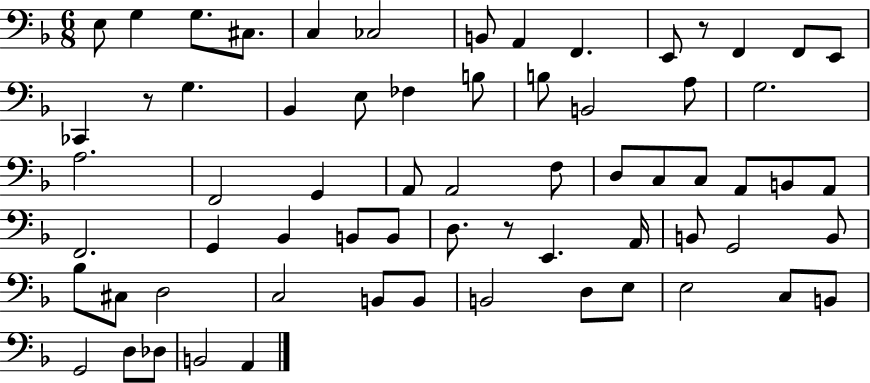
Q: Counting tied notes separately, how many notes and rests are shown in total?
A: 66